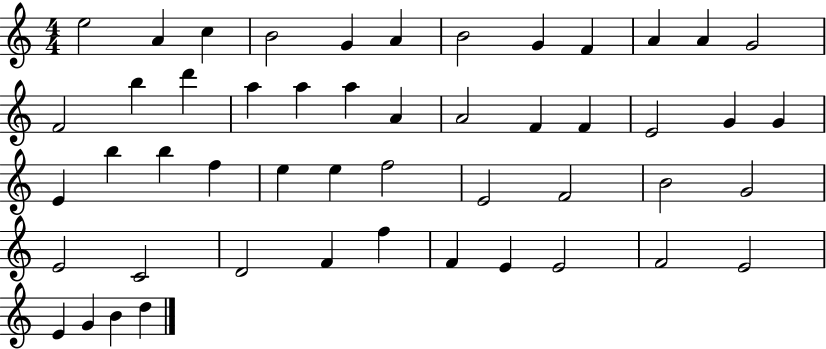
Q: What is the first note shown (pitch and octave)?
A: E5